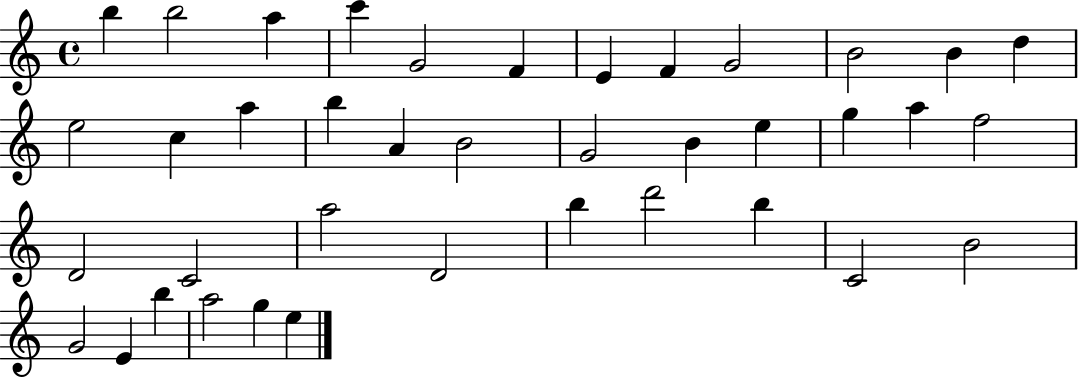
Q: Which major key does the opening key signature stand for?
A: C major